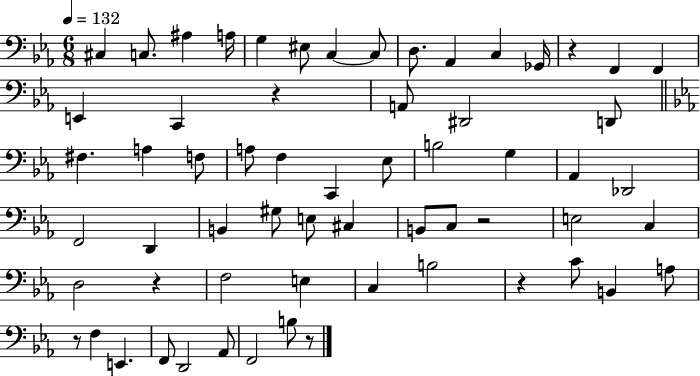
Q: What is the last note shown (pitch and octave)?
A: B3